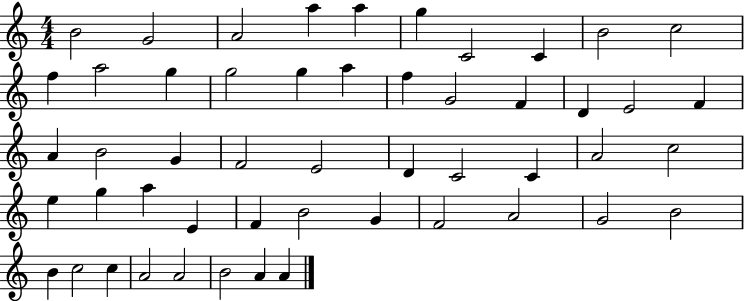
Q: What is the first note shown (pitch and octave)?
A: B4